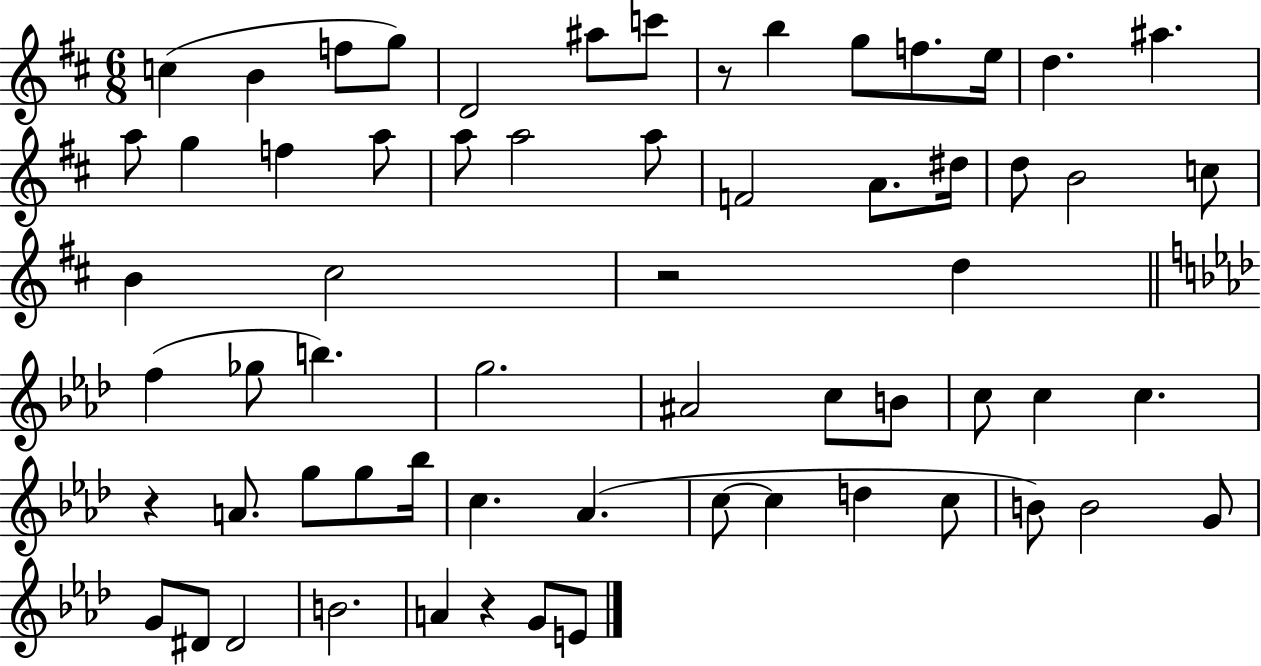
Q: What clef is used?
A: treble